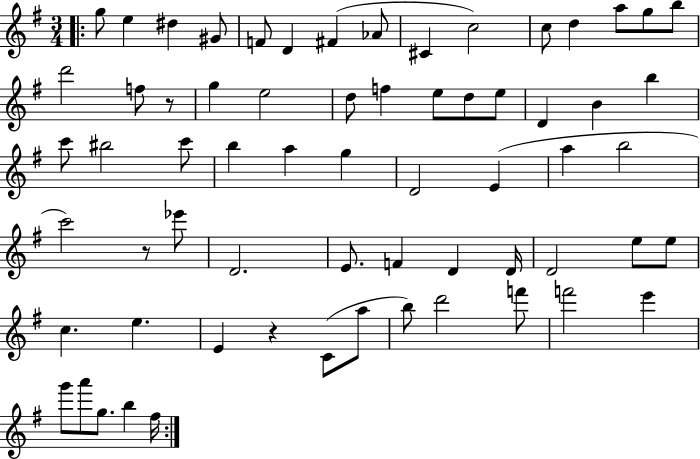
{
  \clef treble
  \numericTimeSignature
  \time 3/4
  \key g \major
  \repeat volta 2 { \bar ".|:" g''8 e''4 dis''4 gis'8 | f'8 d'4 fis'4( aes'8 | cis'4 c''2) | c''8 d''4 a''8 g''8 b''8 | \break d'''2 f''8 r8 | g''4 e''2 | d''8 f''4 e''8 d''8 e''8 | d'4 b'4 b''4 | \break c'''8 bis''2 c'''8 | b''4 a''4 g''4 | d'2 e'4( | a''4 b''2 | \break c'''2) r8 ees'''8 | d'2. | e'8. f'4 d'4 d'16 | d'2 e''8 e''8 | \break c''4. e''4. | e'4 r4 c'8( a''8 | b''8) d'''2 f'''8 | f'''2 e'''4 | \break g'''8 a'''8 g''8. b''4 fis''16 | }
}